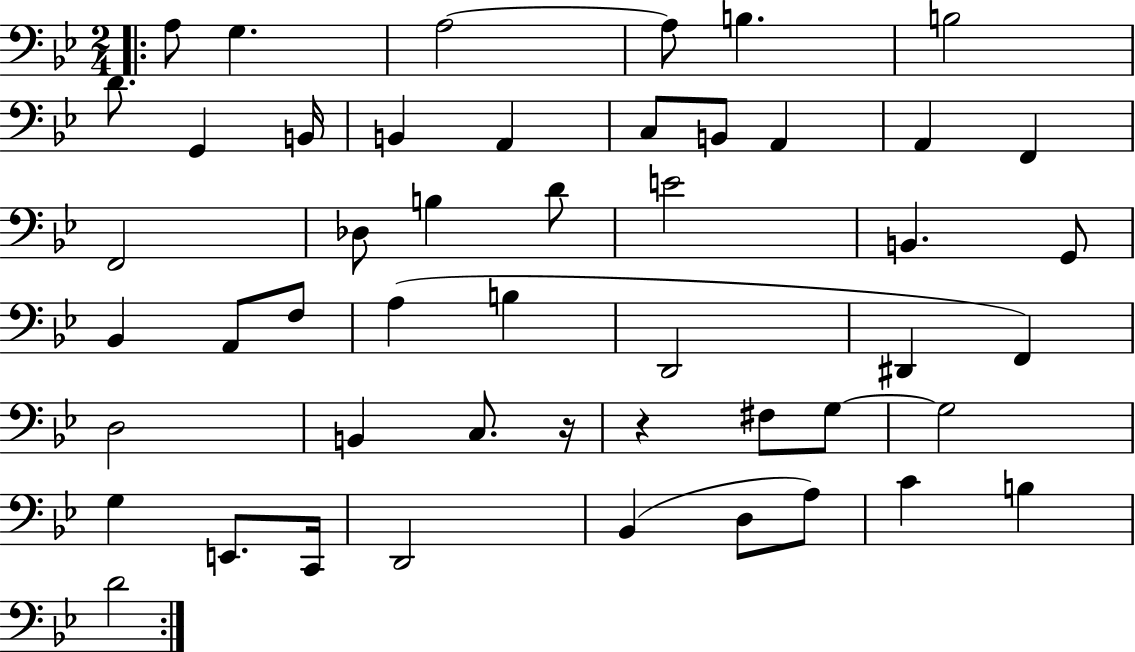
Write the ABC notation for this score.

X:1
T:
M:2/4
L:1/8
K:Bb clef=bass
|: A, G,3 | A,4- | A, =B,3 | =B,4 |
D3/2 G,,2 =B,,/2 | =B,,2 A,,2 | C, =B,, A,,2 | A,,2 F,,2 |
F,,4 | _D, =B,2 =D | =E4 | =B,,3 G,, |
B,,2 A,, F, | (A,2 =B,2 | D,,4 | ^D,,2 F,,2) |
D,4 | =B,,2 C,3/2 z/2 | z2 ^F, G,- | G,4 |
G,2 =E,,3/2 C,,/2 | D,,4 | (B,,2 D, A,) | C2 =B,2 |
D4 :|